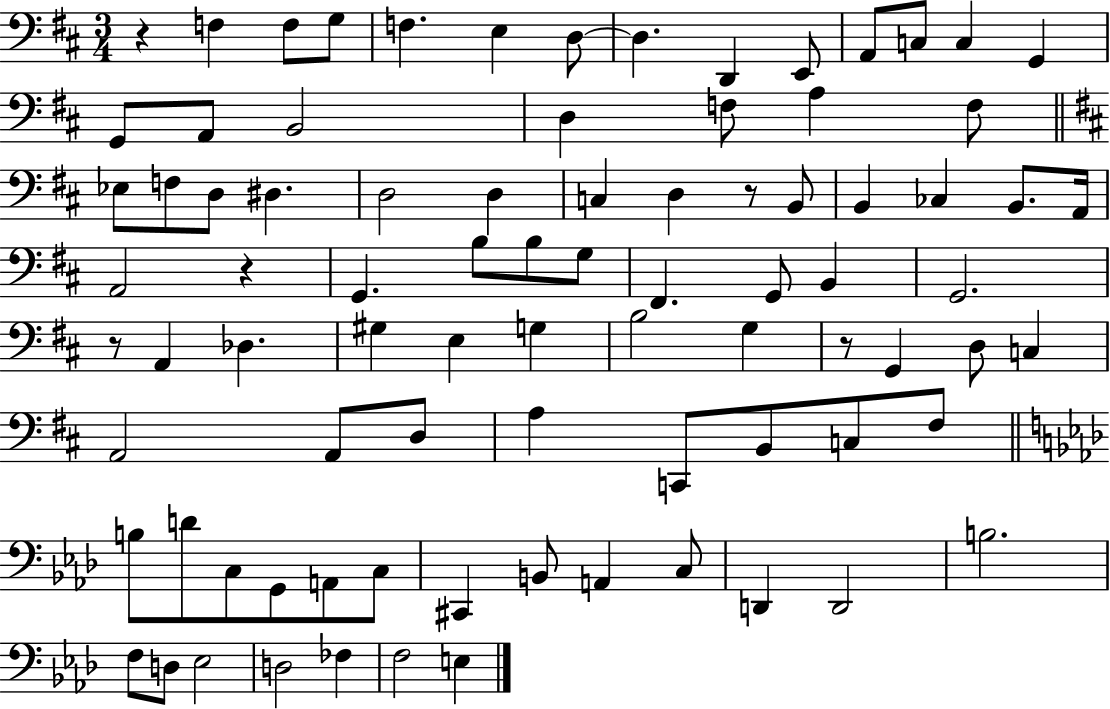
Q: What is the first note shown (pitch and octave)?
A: F3